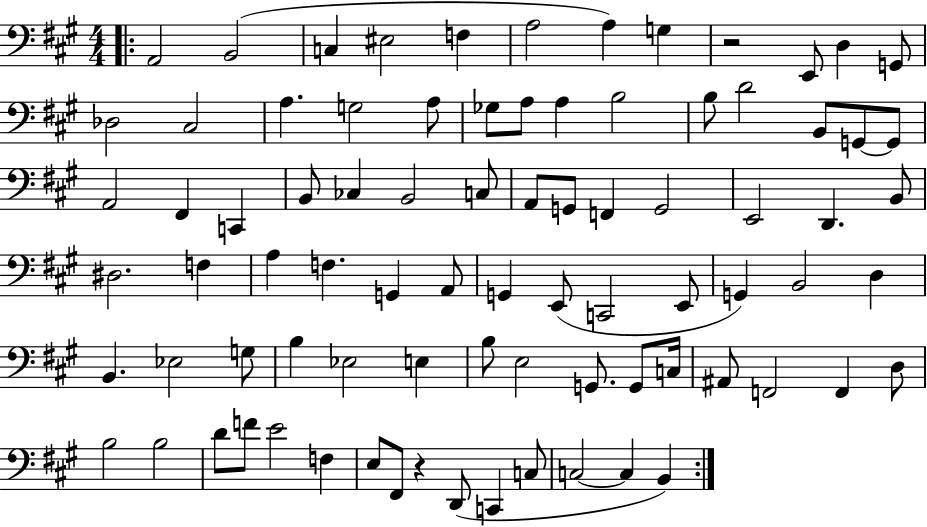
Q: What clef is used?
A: bass